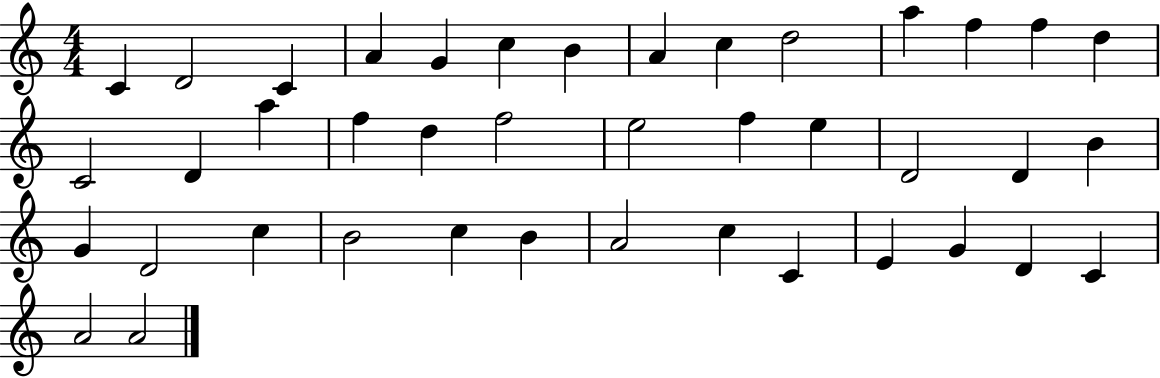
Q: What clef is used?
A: treble